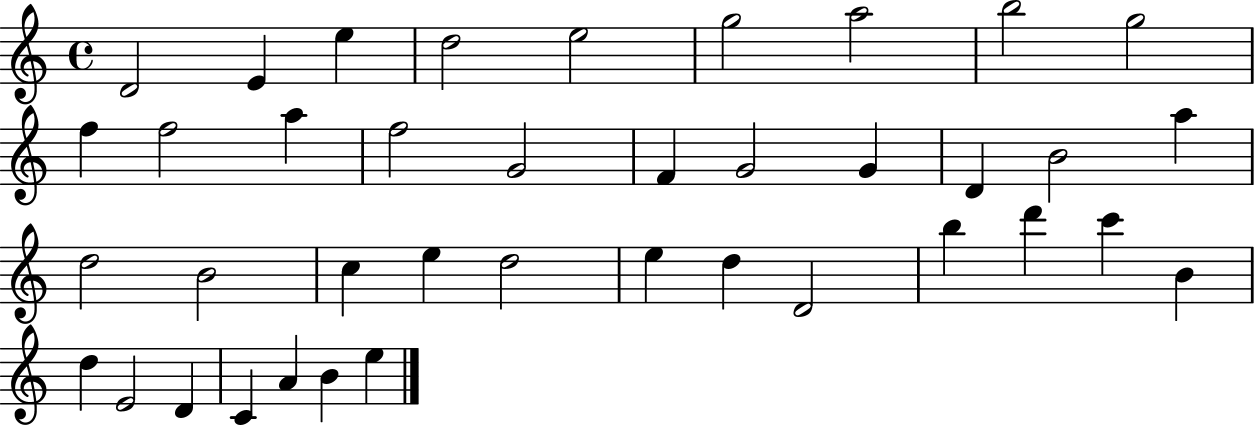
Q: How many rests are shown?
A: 0